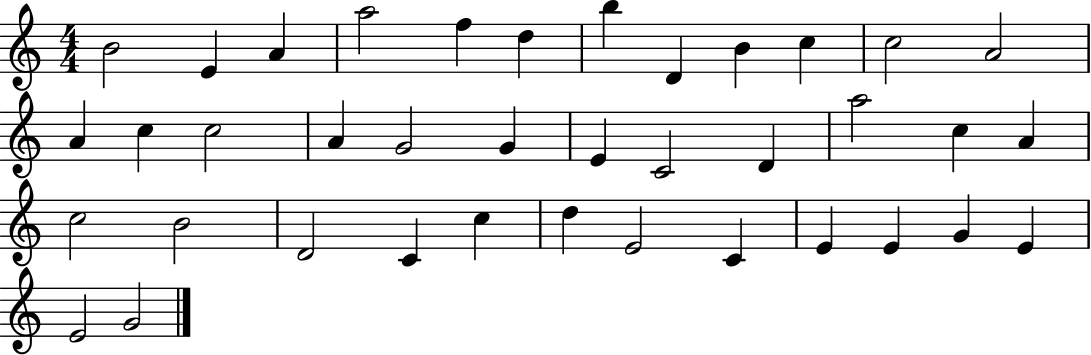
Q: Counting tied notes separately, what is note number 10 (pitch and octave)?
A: C5